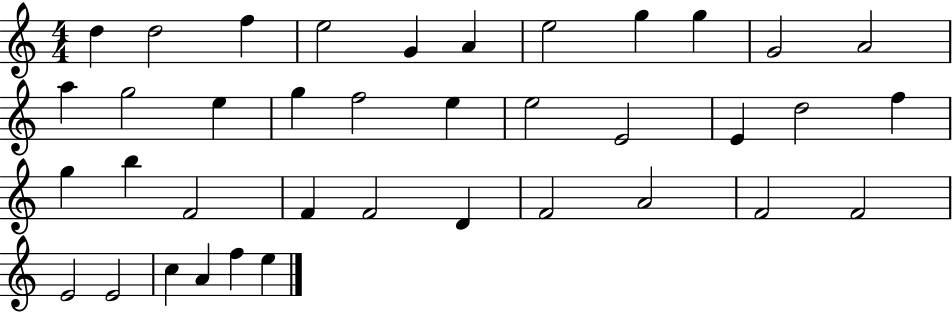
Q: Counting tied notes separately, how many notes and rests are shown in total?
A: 38